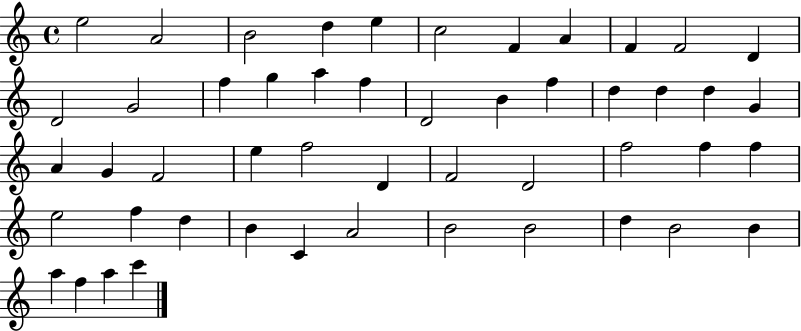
{
  \clef treble
  \time 4/4
  \defaultTimeSignature
  \key c \major
  e''2 a'2 | b'2 d''4 e''4 | c''2 f'4 a'4 | f'4 f'2 d'4 | \break d'2 g'2 | f''4 g''4 a''4 f''4 | d'2 b'4 f''4 | d''4 d''4 d''4 g'4 | \break a'4 g'4 f'2 | e''4 f''2 d'4 | f'2 d'2 | f''2 f''4 f''4 | \break e''2 f''4 d''4 | b'4 c'4 a'2 | b'2 b'2 | d''4 b'2 b'4 | \break a''4 f''4 a''4 c'''4 | \bar "|."
}